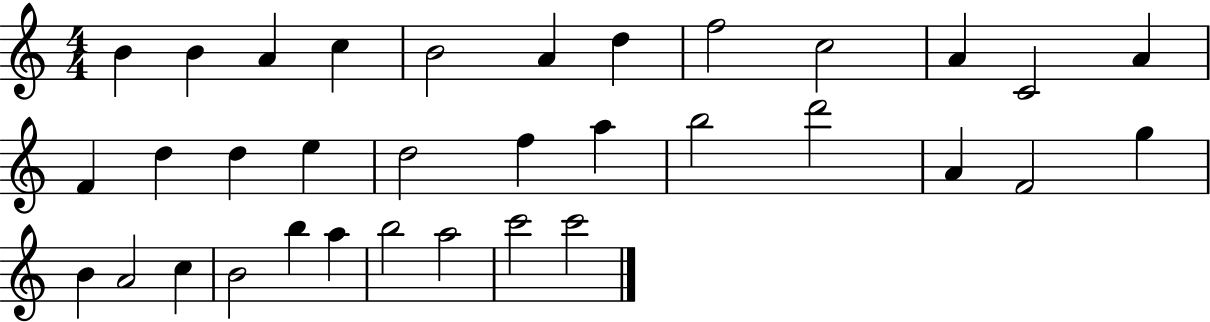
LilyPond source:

{
  \clef treble
  \numericTimeSignature
  \time 4/4
  \key c \major
  b'4 b'4 a'4 c''4 | b'2 a'4 d''4 | f''2 c''2 | a'4 c'2 a'4 | \break f'4 d''4 d''4 e''4 | d''2 f''4 a''4 | b''2 d'''2 | a'4 f'2 g''4 | \break b'4 a'2 c''4 | b'2 b''4 a''4 | b''2 a''2 | c'''2 c'''2 | \break \bar "|."
}